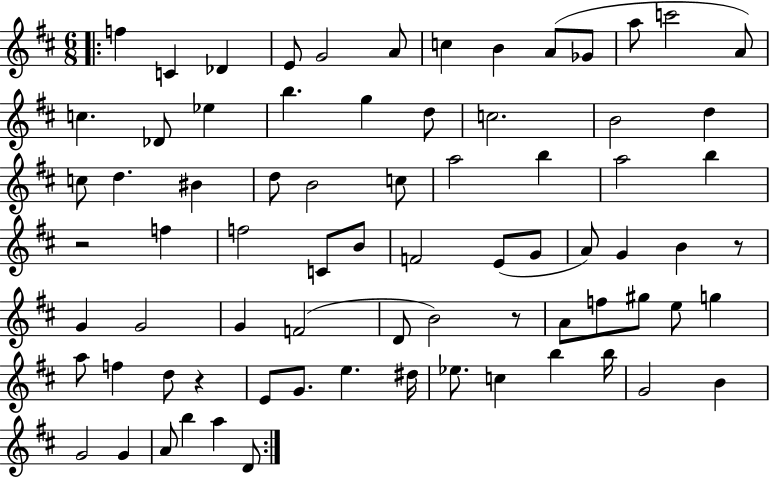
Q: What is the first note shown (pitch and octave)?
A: F5